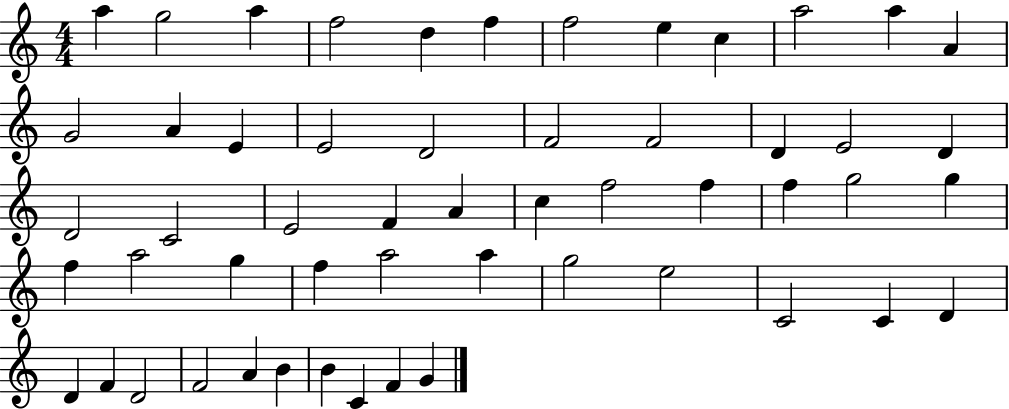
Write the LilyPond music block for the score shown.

{
  \clef treble
  \numericTimeSignature
  \time 4/4
  \key c \major
  a''4 g''2 a''4 | f''2 d''4 f''4 | f''2 e''4 c''4 | a''2 a''4 a'4 | \break g'2 a'4 e'4 | e'2 d'2 | f'2 f'2 | d'4 e'2 d'4 | \break d'2 c'2 | e'2 f'4 a'4 | c''4 f''2 f''4 | f''4 g''2 g''4 | \break f''4 a''2 g''4 | f''4 a''2 a''4 | g''2 e''2 | c'2 c'4 d'4 | \break d'4 f'4 d'2 | f'2 a'4 b'4 | b'4 c'4 f'4 g'4 | \bar "|."
}